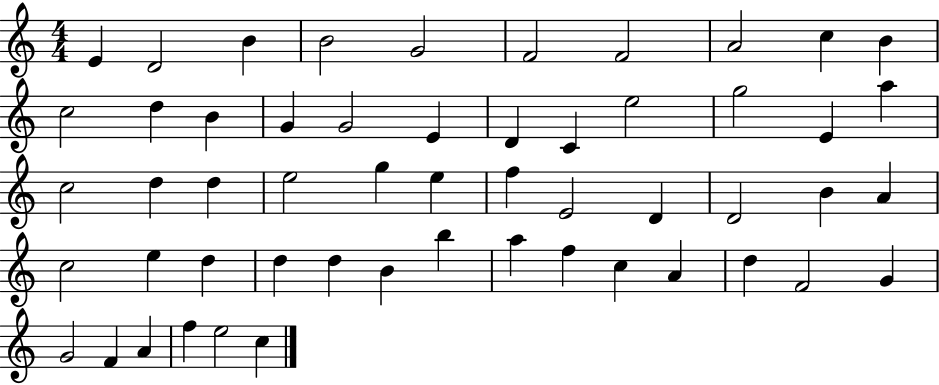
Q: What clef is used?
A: treble